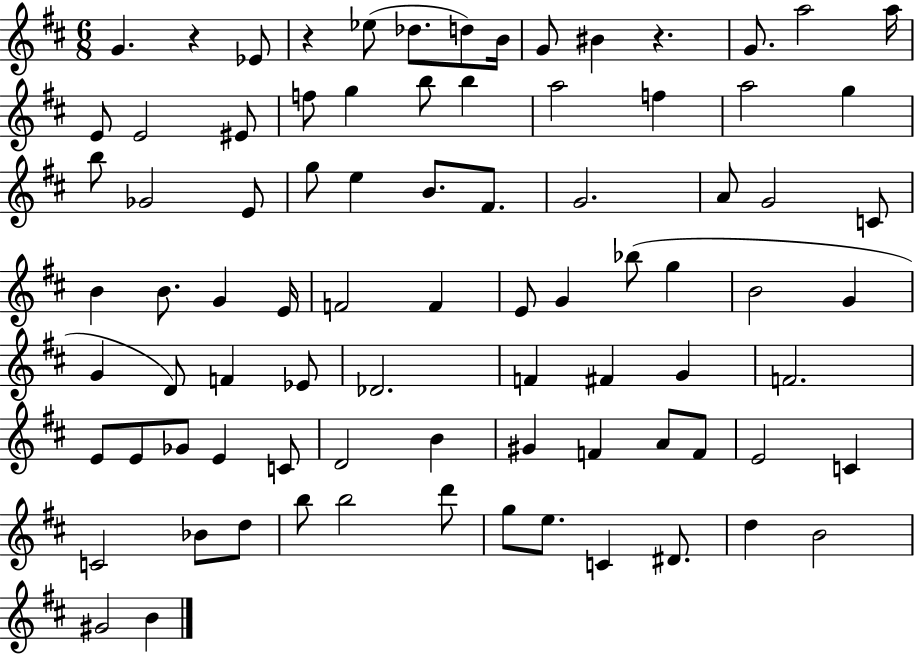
{
  \clef treble
  \numericTimeSignature
  \time 6/8
  \key d \major
  g'4. r4 ees'8 | r4 ees''8( des''8. d''8) b'16 | g'8 bis'4 r4. | g'8. a''2 a''16 | \break e'8 e'2 eis'8 | f''8 g''4 b''8 b''4 | a''2 f''4 | a''2 g''4 | \break b''8 ges'2 e'8 | g''8 e''4 b'8. fis'8. | g'2. | a'8 g'2 c'8 | \break b'4 b'8. g'4 e'16 | f'2 f'4 | e'8 g'4 bes''8( g''4 | b'2 g'4 | \break g'4 d'8) f'4 ees'8 | des'2. | f'4 fis'4 g'4 | f'2. | \break e'8 e'8 ges'8 e'4 c'8 | d'2 b'4 | gis'4 f'4 a'8 f'8 | e'2 c'4 | \break c'2 bes'8 d''8 | b''8 b''2 d'''8 | g''8 e''8. c'4 dis'8. | d''4 b'2 | \break gis'2 b'4 | \bar "|."
}